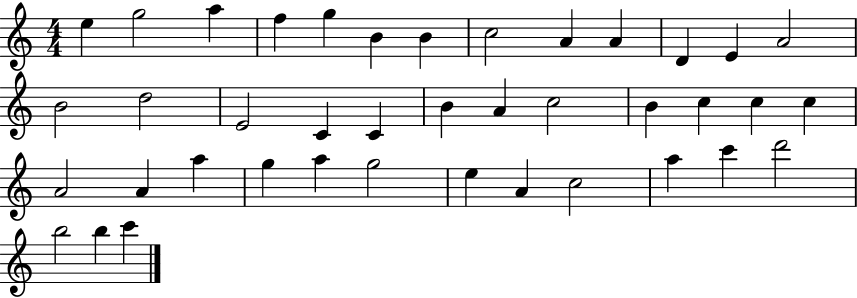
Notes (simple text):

E5/q G5/h A5/q F5/q G5/q B4/q B4/q C5/h A4/q A4/q D4/q E4/q A4/h B4/h D5/h E4/h C4/q C4/q B4/q A4/q C5/h B4/q C5/q C5/q C5/q A4/h A4/q A5/q G5/q A5/q G5/h E5/q A4/q C5/h A5/q C6/q D6/h B5/h B5/q C6/q